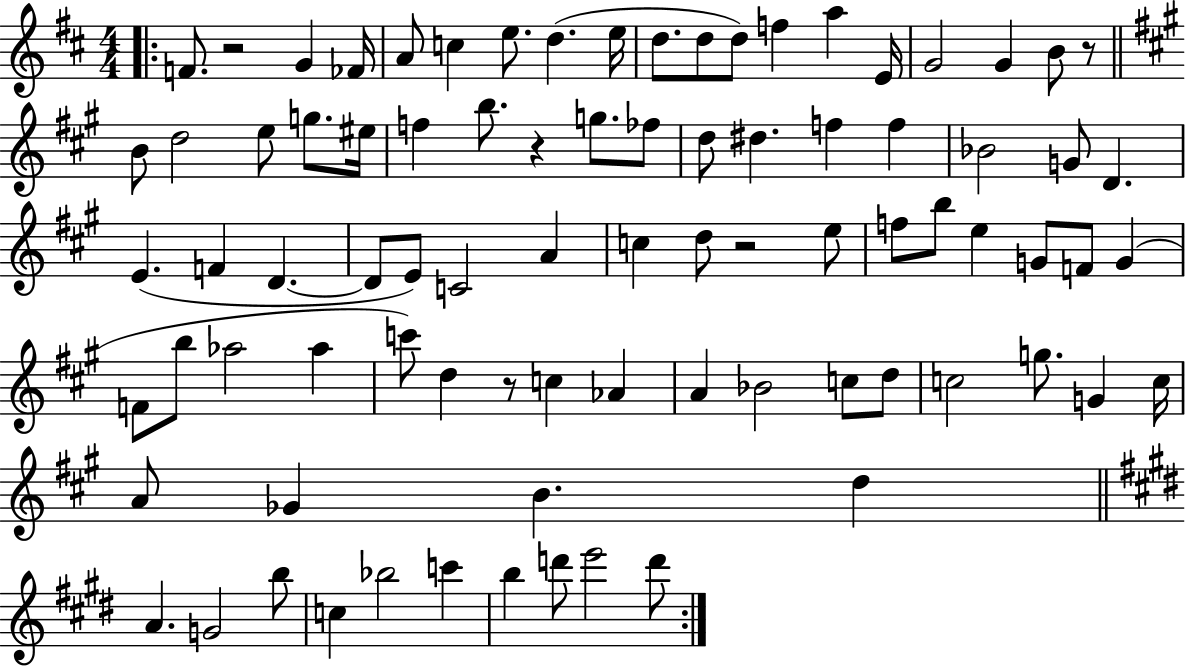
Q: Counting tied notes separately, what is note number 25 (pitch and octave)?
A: G5